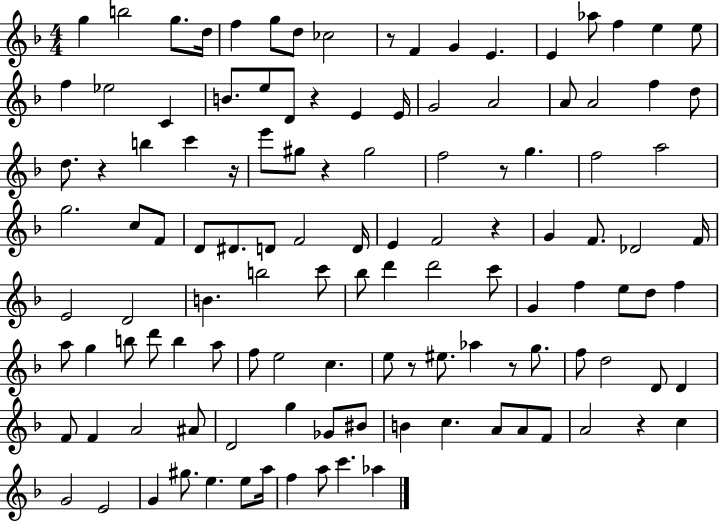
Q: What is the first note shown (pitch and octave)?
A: G5